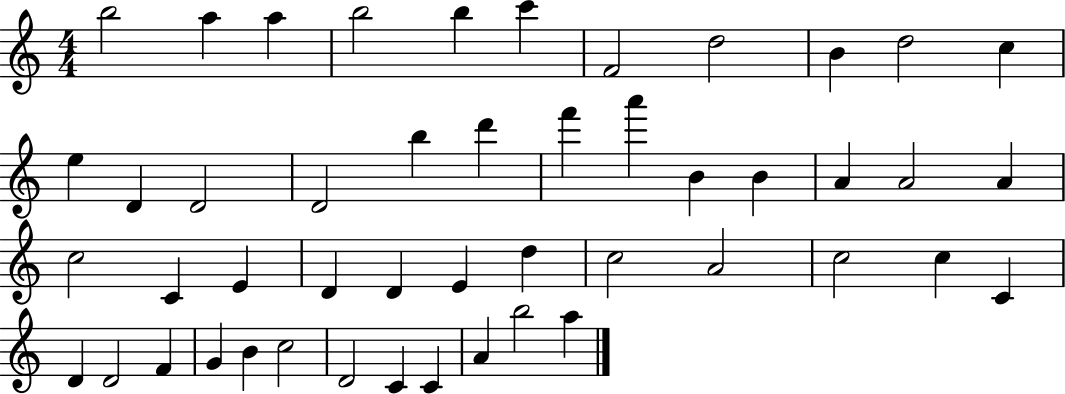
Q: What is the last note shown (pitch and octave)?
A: A5